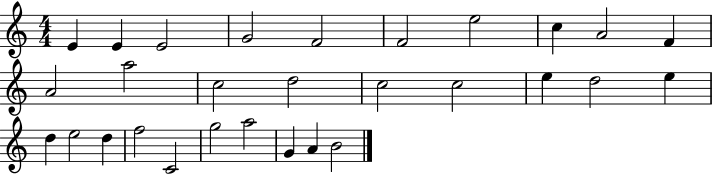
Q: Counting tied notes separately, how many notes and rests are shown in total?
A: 29